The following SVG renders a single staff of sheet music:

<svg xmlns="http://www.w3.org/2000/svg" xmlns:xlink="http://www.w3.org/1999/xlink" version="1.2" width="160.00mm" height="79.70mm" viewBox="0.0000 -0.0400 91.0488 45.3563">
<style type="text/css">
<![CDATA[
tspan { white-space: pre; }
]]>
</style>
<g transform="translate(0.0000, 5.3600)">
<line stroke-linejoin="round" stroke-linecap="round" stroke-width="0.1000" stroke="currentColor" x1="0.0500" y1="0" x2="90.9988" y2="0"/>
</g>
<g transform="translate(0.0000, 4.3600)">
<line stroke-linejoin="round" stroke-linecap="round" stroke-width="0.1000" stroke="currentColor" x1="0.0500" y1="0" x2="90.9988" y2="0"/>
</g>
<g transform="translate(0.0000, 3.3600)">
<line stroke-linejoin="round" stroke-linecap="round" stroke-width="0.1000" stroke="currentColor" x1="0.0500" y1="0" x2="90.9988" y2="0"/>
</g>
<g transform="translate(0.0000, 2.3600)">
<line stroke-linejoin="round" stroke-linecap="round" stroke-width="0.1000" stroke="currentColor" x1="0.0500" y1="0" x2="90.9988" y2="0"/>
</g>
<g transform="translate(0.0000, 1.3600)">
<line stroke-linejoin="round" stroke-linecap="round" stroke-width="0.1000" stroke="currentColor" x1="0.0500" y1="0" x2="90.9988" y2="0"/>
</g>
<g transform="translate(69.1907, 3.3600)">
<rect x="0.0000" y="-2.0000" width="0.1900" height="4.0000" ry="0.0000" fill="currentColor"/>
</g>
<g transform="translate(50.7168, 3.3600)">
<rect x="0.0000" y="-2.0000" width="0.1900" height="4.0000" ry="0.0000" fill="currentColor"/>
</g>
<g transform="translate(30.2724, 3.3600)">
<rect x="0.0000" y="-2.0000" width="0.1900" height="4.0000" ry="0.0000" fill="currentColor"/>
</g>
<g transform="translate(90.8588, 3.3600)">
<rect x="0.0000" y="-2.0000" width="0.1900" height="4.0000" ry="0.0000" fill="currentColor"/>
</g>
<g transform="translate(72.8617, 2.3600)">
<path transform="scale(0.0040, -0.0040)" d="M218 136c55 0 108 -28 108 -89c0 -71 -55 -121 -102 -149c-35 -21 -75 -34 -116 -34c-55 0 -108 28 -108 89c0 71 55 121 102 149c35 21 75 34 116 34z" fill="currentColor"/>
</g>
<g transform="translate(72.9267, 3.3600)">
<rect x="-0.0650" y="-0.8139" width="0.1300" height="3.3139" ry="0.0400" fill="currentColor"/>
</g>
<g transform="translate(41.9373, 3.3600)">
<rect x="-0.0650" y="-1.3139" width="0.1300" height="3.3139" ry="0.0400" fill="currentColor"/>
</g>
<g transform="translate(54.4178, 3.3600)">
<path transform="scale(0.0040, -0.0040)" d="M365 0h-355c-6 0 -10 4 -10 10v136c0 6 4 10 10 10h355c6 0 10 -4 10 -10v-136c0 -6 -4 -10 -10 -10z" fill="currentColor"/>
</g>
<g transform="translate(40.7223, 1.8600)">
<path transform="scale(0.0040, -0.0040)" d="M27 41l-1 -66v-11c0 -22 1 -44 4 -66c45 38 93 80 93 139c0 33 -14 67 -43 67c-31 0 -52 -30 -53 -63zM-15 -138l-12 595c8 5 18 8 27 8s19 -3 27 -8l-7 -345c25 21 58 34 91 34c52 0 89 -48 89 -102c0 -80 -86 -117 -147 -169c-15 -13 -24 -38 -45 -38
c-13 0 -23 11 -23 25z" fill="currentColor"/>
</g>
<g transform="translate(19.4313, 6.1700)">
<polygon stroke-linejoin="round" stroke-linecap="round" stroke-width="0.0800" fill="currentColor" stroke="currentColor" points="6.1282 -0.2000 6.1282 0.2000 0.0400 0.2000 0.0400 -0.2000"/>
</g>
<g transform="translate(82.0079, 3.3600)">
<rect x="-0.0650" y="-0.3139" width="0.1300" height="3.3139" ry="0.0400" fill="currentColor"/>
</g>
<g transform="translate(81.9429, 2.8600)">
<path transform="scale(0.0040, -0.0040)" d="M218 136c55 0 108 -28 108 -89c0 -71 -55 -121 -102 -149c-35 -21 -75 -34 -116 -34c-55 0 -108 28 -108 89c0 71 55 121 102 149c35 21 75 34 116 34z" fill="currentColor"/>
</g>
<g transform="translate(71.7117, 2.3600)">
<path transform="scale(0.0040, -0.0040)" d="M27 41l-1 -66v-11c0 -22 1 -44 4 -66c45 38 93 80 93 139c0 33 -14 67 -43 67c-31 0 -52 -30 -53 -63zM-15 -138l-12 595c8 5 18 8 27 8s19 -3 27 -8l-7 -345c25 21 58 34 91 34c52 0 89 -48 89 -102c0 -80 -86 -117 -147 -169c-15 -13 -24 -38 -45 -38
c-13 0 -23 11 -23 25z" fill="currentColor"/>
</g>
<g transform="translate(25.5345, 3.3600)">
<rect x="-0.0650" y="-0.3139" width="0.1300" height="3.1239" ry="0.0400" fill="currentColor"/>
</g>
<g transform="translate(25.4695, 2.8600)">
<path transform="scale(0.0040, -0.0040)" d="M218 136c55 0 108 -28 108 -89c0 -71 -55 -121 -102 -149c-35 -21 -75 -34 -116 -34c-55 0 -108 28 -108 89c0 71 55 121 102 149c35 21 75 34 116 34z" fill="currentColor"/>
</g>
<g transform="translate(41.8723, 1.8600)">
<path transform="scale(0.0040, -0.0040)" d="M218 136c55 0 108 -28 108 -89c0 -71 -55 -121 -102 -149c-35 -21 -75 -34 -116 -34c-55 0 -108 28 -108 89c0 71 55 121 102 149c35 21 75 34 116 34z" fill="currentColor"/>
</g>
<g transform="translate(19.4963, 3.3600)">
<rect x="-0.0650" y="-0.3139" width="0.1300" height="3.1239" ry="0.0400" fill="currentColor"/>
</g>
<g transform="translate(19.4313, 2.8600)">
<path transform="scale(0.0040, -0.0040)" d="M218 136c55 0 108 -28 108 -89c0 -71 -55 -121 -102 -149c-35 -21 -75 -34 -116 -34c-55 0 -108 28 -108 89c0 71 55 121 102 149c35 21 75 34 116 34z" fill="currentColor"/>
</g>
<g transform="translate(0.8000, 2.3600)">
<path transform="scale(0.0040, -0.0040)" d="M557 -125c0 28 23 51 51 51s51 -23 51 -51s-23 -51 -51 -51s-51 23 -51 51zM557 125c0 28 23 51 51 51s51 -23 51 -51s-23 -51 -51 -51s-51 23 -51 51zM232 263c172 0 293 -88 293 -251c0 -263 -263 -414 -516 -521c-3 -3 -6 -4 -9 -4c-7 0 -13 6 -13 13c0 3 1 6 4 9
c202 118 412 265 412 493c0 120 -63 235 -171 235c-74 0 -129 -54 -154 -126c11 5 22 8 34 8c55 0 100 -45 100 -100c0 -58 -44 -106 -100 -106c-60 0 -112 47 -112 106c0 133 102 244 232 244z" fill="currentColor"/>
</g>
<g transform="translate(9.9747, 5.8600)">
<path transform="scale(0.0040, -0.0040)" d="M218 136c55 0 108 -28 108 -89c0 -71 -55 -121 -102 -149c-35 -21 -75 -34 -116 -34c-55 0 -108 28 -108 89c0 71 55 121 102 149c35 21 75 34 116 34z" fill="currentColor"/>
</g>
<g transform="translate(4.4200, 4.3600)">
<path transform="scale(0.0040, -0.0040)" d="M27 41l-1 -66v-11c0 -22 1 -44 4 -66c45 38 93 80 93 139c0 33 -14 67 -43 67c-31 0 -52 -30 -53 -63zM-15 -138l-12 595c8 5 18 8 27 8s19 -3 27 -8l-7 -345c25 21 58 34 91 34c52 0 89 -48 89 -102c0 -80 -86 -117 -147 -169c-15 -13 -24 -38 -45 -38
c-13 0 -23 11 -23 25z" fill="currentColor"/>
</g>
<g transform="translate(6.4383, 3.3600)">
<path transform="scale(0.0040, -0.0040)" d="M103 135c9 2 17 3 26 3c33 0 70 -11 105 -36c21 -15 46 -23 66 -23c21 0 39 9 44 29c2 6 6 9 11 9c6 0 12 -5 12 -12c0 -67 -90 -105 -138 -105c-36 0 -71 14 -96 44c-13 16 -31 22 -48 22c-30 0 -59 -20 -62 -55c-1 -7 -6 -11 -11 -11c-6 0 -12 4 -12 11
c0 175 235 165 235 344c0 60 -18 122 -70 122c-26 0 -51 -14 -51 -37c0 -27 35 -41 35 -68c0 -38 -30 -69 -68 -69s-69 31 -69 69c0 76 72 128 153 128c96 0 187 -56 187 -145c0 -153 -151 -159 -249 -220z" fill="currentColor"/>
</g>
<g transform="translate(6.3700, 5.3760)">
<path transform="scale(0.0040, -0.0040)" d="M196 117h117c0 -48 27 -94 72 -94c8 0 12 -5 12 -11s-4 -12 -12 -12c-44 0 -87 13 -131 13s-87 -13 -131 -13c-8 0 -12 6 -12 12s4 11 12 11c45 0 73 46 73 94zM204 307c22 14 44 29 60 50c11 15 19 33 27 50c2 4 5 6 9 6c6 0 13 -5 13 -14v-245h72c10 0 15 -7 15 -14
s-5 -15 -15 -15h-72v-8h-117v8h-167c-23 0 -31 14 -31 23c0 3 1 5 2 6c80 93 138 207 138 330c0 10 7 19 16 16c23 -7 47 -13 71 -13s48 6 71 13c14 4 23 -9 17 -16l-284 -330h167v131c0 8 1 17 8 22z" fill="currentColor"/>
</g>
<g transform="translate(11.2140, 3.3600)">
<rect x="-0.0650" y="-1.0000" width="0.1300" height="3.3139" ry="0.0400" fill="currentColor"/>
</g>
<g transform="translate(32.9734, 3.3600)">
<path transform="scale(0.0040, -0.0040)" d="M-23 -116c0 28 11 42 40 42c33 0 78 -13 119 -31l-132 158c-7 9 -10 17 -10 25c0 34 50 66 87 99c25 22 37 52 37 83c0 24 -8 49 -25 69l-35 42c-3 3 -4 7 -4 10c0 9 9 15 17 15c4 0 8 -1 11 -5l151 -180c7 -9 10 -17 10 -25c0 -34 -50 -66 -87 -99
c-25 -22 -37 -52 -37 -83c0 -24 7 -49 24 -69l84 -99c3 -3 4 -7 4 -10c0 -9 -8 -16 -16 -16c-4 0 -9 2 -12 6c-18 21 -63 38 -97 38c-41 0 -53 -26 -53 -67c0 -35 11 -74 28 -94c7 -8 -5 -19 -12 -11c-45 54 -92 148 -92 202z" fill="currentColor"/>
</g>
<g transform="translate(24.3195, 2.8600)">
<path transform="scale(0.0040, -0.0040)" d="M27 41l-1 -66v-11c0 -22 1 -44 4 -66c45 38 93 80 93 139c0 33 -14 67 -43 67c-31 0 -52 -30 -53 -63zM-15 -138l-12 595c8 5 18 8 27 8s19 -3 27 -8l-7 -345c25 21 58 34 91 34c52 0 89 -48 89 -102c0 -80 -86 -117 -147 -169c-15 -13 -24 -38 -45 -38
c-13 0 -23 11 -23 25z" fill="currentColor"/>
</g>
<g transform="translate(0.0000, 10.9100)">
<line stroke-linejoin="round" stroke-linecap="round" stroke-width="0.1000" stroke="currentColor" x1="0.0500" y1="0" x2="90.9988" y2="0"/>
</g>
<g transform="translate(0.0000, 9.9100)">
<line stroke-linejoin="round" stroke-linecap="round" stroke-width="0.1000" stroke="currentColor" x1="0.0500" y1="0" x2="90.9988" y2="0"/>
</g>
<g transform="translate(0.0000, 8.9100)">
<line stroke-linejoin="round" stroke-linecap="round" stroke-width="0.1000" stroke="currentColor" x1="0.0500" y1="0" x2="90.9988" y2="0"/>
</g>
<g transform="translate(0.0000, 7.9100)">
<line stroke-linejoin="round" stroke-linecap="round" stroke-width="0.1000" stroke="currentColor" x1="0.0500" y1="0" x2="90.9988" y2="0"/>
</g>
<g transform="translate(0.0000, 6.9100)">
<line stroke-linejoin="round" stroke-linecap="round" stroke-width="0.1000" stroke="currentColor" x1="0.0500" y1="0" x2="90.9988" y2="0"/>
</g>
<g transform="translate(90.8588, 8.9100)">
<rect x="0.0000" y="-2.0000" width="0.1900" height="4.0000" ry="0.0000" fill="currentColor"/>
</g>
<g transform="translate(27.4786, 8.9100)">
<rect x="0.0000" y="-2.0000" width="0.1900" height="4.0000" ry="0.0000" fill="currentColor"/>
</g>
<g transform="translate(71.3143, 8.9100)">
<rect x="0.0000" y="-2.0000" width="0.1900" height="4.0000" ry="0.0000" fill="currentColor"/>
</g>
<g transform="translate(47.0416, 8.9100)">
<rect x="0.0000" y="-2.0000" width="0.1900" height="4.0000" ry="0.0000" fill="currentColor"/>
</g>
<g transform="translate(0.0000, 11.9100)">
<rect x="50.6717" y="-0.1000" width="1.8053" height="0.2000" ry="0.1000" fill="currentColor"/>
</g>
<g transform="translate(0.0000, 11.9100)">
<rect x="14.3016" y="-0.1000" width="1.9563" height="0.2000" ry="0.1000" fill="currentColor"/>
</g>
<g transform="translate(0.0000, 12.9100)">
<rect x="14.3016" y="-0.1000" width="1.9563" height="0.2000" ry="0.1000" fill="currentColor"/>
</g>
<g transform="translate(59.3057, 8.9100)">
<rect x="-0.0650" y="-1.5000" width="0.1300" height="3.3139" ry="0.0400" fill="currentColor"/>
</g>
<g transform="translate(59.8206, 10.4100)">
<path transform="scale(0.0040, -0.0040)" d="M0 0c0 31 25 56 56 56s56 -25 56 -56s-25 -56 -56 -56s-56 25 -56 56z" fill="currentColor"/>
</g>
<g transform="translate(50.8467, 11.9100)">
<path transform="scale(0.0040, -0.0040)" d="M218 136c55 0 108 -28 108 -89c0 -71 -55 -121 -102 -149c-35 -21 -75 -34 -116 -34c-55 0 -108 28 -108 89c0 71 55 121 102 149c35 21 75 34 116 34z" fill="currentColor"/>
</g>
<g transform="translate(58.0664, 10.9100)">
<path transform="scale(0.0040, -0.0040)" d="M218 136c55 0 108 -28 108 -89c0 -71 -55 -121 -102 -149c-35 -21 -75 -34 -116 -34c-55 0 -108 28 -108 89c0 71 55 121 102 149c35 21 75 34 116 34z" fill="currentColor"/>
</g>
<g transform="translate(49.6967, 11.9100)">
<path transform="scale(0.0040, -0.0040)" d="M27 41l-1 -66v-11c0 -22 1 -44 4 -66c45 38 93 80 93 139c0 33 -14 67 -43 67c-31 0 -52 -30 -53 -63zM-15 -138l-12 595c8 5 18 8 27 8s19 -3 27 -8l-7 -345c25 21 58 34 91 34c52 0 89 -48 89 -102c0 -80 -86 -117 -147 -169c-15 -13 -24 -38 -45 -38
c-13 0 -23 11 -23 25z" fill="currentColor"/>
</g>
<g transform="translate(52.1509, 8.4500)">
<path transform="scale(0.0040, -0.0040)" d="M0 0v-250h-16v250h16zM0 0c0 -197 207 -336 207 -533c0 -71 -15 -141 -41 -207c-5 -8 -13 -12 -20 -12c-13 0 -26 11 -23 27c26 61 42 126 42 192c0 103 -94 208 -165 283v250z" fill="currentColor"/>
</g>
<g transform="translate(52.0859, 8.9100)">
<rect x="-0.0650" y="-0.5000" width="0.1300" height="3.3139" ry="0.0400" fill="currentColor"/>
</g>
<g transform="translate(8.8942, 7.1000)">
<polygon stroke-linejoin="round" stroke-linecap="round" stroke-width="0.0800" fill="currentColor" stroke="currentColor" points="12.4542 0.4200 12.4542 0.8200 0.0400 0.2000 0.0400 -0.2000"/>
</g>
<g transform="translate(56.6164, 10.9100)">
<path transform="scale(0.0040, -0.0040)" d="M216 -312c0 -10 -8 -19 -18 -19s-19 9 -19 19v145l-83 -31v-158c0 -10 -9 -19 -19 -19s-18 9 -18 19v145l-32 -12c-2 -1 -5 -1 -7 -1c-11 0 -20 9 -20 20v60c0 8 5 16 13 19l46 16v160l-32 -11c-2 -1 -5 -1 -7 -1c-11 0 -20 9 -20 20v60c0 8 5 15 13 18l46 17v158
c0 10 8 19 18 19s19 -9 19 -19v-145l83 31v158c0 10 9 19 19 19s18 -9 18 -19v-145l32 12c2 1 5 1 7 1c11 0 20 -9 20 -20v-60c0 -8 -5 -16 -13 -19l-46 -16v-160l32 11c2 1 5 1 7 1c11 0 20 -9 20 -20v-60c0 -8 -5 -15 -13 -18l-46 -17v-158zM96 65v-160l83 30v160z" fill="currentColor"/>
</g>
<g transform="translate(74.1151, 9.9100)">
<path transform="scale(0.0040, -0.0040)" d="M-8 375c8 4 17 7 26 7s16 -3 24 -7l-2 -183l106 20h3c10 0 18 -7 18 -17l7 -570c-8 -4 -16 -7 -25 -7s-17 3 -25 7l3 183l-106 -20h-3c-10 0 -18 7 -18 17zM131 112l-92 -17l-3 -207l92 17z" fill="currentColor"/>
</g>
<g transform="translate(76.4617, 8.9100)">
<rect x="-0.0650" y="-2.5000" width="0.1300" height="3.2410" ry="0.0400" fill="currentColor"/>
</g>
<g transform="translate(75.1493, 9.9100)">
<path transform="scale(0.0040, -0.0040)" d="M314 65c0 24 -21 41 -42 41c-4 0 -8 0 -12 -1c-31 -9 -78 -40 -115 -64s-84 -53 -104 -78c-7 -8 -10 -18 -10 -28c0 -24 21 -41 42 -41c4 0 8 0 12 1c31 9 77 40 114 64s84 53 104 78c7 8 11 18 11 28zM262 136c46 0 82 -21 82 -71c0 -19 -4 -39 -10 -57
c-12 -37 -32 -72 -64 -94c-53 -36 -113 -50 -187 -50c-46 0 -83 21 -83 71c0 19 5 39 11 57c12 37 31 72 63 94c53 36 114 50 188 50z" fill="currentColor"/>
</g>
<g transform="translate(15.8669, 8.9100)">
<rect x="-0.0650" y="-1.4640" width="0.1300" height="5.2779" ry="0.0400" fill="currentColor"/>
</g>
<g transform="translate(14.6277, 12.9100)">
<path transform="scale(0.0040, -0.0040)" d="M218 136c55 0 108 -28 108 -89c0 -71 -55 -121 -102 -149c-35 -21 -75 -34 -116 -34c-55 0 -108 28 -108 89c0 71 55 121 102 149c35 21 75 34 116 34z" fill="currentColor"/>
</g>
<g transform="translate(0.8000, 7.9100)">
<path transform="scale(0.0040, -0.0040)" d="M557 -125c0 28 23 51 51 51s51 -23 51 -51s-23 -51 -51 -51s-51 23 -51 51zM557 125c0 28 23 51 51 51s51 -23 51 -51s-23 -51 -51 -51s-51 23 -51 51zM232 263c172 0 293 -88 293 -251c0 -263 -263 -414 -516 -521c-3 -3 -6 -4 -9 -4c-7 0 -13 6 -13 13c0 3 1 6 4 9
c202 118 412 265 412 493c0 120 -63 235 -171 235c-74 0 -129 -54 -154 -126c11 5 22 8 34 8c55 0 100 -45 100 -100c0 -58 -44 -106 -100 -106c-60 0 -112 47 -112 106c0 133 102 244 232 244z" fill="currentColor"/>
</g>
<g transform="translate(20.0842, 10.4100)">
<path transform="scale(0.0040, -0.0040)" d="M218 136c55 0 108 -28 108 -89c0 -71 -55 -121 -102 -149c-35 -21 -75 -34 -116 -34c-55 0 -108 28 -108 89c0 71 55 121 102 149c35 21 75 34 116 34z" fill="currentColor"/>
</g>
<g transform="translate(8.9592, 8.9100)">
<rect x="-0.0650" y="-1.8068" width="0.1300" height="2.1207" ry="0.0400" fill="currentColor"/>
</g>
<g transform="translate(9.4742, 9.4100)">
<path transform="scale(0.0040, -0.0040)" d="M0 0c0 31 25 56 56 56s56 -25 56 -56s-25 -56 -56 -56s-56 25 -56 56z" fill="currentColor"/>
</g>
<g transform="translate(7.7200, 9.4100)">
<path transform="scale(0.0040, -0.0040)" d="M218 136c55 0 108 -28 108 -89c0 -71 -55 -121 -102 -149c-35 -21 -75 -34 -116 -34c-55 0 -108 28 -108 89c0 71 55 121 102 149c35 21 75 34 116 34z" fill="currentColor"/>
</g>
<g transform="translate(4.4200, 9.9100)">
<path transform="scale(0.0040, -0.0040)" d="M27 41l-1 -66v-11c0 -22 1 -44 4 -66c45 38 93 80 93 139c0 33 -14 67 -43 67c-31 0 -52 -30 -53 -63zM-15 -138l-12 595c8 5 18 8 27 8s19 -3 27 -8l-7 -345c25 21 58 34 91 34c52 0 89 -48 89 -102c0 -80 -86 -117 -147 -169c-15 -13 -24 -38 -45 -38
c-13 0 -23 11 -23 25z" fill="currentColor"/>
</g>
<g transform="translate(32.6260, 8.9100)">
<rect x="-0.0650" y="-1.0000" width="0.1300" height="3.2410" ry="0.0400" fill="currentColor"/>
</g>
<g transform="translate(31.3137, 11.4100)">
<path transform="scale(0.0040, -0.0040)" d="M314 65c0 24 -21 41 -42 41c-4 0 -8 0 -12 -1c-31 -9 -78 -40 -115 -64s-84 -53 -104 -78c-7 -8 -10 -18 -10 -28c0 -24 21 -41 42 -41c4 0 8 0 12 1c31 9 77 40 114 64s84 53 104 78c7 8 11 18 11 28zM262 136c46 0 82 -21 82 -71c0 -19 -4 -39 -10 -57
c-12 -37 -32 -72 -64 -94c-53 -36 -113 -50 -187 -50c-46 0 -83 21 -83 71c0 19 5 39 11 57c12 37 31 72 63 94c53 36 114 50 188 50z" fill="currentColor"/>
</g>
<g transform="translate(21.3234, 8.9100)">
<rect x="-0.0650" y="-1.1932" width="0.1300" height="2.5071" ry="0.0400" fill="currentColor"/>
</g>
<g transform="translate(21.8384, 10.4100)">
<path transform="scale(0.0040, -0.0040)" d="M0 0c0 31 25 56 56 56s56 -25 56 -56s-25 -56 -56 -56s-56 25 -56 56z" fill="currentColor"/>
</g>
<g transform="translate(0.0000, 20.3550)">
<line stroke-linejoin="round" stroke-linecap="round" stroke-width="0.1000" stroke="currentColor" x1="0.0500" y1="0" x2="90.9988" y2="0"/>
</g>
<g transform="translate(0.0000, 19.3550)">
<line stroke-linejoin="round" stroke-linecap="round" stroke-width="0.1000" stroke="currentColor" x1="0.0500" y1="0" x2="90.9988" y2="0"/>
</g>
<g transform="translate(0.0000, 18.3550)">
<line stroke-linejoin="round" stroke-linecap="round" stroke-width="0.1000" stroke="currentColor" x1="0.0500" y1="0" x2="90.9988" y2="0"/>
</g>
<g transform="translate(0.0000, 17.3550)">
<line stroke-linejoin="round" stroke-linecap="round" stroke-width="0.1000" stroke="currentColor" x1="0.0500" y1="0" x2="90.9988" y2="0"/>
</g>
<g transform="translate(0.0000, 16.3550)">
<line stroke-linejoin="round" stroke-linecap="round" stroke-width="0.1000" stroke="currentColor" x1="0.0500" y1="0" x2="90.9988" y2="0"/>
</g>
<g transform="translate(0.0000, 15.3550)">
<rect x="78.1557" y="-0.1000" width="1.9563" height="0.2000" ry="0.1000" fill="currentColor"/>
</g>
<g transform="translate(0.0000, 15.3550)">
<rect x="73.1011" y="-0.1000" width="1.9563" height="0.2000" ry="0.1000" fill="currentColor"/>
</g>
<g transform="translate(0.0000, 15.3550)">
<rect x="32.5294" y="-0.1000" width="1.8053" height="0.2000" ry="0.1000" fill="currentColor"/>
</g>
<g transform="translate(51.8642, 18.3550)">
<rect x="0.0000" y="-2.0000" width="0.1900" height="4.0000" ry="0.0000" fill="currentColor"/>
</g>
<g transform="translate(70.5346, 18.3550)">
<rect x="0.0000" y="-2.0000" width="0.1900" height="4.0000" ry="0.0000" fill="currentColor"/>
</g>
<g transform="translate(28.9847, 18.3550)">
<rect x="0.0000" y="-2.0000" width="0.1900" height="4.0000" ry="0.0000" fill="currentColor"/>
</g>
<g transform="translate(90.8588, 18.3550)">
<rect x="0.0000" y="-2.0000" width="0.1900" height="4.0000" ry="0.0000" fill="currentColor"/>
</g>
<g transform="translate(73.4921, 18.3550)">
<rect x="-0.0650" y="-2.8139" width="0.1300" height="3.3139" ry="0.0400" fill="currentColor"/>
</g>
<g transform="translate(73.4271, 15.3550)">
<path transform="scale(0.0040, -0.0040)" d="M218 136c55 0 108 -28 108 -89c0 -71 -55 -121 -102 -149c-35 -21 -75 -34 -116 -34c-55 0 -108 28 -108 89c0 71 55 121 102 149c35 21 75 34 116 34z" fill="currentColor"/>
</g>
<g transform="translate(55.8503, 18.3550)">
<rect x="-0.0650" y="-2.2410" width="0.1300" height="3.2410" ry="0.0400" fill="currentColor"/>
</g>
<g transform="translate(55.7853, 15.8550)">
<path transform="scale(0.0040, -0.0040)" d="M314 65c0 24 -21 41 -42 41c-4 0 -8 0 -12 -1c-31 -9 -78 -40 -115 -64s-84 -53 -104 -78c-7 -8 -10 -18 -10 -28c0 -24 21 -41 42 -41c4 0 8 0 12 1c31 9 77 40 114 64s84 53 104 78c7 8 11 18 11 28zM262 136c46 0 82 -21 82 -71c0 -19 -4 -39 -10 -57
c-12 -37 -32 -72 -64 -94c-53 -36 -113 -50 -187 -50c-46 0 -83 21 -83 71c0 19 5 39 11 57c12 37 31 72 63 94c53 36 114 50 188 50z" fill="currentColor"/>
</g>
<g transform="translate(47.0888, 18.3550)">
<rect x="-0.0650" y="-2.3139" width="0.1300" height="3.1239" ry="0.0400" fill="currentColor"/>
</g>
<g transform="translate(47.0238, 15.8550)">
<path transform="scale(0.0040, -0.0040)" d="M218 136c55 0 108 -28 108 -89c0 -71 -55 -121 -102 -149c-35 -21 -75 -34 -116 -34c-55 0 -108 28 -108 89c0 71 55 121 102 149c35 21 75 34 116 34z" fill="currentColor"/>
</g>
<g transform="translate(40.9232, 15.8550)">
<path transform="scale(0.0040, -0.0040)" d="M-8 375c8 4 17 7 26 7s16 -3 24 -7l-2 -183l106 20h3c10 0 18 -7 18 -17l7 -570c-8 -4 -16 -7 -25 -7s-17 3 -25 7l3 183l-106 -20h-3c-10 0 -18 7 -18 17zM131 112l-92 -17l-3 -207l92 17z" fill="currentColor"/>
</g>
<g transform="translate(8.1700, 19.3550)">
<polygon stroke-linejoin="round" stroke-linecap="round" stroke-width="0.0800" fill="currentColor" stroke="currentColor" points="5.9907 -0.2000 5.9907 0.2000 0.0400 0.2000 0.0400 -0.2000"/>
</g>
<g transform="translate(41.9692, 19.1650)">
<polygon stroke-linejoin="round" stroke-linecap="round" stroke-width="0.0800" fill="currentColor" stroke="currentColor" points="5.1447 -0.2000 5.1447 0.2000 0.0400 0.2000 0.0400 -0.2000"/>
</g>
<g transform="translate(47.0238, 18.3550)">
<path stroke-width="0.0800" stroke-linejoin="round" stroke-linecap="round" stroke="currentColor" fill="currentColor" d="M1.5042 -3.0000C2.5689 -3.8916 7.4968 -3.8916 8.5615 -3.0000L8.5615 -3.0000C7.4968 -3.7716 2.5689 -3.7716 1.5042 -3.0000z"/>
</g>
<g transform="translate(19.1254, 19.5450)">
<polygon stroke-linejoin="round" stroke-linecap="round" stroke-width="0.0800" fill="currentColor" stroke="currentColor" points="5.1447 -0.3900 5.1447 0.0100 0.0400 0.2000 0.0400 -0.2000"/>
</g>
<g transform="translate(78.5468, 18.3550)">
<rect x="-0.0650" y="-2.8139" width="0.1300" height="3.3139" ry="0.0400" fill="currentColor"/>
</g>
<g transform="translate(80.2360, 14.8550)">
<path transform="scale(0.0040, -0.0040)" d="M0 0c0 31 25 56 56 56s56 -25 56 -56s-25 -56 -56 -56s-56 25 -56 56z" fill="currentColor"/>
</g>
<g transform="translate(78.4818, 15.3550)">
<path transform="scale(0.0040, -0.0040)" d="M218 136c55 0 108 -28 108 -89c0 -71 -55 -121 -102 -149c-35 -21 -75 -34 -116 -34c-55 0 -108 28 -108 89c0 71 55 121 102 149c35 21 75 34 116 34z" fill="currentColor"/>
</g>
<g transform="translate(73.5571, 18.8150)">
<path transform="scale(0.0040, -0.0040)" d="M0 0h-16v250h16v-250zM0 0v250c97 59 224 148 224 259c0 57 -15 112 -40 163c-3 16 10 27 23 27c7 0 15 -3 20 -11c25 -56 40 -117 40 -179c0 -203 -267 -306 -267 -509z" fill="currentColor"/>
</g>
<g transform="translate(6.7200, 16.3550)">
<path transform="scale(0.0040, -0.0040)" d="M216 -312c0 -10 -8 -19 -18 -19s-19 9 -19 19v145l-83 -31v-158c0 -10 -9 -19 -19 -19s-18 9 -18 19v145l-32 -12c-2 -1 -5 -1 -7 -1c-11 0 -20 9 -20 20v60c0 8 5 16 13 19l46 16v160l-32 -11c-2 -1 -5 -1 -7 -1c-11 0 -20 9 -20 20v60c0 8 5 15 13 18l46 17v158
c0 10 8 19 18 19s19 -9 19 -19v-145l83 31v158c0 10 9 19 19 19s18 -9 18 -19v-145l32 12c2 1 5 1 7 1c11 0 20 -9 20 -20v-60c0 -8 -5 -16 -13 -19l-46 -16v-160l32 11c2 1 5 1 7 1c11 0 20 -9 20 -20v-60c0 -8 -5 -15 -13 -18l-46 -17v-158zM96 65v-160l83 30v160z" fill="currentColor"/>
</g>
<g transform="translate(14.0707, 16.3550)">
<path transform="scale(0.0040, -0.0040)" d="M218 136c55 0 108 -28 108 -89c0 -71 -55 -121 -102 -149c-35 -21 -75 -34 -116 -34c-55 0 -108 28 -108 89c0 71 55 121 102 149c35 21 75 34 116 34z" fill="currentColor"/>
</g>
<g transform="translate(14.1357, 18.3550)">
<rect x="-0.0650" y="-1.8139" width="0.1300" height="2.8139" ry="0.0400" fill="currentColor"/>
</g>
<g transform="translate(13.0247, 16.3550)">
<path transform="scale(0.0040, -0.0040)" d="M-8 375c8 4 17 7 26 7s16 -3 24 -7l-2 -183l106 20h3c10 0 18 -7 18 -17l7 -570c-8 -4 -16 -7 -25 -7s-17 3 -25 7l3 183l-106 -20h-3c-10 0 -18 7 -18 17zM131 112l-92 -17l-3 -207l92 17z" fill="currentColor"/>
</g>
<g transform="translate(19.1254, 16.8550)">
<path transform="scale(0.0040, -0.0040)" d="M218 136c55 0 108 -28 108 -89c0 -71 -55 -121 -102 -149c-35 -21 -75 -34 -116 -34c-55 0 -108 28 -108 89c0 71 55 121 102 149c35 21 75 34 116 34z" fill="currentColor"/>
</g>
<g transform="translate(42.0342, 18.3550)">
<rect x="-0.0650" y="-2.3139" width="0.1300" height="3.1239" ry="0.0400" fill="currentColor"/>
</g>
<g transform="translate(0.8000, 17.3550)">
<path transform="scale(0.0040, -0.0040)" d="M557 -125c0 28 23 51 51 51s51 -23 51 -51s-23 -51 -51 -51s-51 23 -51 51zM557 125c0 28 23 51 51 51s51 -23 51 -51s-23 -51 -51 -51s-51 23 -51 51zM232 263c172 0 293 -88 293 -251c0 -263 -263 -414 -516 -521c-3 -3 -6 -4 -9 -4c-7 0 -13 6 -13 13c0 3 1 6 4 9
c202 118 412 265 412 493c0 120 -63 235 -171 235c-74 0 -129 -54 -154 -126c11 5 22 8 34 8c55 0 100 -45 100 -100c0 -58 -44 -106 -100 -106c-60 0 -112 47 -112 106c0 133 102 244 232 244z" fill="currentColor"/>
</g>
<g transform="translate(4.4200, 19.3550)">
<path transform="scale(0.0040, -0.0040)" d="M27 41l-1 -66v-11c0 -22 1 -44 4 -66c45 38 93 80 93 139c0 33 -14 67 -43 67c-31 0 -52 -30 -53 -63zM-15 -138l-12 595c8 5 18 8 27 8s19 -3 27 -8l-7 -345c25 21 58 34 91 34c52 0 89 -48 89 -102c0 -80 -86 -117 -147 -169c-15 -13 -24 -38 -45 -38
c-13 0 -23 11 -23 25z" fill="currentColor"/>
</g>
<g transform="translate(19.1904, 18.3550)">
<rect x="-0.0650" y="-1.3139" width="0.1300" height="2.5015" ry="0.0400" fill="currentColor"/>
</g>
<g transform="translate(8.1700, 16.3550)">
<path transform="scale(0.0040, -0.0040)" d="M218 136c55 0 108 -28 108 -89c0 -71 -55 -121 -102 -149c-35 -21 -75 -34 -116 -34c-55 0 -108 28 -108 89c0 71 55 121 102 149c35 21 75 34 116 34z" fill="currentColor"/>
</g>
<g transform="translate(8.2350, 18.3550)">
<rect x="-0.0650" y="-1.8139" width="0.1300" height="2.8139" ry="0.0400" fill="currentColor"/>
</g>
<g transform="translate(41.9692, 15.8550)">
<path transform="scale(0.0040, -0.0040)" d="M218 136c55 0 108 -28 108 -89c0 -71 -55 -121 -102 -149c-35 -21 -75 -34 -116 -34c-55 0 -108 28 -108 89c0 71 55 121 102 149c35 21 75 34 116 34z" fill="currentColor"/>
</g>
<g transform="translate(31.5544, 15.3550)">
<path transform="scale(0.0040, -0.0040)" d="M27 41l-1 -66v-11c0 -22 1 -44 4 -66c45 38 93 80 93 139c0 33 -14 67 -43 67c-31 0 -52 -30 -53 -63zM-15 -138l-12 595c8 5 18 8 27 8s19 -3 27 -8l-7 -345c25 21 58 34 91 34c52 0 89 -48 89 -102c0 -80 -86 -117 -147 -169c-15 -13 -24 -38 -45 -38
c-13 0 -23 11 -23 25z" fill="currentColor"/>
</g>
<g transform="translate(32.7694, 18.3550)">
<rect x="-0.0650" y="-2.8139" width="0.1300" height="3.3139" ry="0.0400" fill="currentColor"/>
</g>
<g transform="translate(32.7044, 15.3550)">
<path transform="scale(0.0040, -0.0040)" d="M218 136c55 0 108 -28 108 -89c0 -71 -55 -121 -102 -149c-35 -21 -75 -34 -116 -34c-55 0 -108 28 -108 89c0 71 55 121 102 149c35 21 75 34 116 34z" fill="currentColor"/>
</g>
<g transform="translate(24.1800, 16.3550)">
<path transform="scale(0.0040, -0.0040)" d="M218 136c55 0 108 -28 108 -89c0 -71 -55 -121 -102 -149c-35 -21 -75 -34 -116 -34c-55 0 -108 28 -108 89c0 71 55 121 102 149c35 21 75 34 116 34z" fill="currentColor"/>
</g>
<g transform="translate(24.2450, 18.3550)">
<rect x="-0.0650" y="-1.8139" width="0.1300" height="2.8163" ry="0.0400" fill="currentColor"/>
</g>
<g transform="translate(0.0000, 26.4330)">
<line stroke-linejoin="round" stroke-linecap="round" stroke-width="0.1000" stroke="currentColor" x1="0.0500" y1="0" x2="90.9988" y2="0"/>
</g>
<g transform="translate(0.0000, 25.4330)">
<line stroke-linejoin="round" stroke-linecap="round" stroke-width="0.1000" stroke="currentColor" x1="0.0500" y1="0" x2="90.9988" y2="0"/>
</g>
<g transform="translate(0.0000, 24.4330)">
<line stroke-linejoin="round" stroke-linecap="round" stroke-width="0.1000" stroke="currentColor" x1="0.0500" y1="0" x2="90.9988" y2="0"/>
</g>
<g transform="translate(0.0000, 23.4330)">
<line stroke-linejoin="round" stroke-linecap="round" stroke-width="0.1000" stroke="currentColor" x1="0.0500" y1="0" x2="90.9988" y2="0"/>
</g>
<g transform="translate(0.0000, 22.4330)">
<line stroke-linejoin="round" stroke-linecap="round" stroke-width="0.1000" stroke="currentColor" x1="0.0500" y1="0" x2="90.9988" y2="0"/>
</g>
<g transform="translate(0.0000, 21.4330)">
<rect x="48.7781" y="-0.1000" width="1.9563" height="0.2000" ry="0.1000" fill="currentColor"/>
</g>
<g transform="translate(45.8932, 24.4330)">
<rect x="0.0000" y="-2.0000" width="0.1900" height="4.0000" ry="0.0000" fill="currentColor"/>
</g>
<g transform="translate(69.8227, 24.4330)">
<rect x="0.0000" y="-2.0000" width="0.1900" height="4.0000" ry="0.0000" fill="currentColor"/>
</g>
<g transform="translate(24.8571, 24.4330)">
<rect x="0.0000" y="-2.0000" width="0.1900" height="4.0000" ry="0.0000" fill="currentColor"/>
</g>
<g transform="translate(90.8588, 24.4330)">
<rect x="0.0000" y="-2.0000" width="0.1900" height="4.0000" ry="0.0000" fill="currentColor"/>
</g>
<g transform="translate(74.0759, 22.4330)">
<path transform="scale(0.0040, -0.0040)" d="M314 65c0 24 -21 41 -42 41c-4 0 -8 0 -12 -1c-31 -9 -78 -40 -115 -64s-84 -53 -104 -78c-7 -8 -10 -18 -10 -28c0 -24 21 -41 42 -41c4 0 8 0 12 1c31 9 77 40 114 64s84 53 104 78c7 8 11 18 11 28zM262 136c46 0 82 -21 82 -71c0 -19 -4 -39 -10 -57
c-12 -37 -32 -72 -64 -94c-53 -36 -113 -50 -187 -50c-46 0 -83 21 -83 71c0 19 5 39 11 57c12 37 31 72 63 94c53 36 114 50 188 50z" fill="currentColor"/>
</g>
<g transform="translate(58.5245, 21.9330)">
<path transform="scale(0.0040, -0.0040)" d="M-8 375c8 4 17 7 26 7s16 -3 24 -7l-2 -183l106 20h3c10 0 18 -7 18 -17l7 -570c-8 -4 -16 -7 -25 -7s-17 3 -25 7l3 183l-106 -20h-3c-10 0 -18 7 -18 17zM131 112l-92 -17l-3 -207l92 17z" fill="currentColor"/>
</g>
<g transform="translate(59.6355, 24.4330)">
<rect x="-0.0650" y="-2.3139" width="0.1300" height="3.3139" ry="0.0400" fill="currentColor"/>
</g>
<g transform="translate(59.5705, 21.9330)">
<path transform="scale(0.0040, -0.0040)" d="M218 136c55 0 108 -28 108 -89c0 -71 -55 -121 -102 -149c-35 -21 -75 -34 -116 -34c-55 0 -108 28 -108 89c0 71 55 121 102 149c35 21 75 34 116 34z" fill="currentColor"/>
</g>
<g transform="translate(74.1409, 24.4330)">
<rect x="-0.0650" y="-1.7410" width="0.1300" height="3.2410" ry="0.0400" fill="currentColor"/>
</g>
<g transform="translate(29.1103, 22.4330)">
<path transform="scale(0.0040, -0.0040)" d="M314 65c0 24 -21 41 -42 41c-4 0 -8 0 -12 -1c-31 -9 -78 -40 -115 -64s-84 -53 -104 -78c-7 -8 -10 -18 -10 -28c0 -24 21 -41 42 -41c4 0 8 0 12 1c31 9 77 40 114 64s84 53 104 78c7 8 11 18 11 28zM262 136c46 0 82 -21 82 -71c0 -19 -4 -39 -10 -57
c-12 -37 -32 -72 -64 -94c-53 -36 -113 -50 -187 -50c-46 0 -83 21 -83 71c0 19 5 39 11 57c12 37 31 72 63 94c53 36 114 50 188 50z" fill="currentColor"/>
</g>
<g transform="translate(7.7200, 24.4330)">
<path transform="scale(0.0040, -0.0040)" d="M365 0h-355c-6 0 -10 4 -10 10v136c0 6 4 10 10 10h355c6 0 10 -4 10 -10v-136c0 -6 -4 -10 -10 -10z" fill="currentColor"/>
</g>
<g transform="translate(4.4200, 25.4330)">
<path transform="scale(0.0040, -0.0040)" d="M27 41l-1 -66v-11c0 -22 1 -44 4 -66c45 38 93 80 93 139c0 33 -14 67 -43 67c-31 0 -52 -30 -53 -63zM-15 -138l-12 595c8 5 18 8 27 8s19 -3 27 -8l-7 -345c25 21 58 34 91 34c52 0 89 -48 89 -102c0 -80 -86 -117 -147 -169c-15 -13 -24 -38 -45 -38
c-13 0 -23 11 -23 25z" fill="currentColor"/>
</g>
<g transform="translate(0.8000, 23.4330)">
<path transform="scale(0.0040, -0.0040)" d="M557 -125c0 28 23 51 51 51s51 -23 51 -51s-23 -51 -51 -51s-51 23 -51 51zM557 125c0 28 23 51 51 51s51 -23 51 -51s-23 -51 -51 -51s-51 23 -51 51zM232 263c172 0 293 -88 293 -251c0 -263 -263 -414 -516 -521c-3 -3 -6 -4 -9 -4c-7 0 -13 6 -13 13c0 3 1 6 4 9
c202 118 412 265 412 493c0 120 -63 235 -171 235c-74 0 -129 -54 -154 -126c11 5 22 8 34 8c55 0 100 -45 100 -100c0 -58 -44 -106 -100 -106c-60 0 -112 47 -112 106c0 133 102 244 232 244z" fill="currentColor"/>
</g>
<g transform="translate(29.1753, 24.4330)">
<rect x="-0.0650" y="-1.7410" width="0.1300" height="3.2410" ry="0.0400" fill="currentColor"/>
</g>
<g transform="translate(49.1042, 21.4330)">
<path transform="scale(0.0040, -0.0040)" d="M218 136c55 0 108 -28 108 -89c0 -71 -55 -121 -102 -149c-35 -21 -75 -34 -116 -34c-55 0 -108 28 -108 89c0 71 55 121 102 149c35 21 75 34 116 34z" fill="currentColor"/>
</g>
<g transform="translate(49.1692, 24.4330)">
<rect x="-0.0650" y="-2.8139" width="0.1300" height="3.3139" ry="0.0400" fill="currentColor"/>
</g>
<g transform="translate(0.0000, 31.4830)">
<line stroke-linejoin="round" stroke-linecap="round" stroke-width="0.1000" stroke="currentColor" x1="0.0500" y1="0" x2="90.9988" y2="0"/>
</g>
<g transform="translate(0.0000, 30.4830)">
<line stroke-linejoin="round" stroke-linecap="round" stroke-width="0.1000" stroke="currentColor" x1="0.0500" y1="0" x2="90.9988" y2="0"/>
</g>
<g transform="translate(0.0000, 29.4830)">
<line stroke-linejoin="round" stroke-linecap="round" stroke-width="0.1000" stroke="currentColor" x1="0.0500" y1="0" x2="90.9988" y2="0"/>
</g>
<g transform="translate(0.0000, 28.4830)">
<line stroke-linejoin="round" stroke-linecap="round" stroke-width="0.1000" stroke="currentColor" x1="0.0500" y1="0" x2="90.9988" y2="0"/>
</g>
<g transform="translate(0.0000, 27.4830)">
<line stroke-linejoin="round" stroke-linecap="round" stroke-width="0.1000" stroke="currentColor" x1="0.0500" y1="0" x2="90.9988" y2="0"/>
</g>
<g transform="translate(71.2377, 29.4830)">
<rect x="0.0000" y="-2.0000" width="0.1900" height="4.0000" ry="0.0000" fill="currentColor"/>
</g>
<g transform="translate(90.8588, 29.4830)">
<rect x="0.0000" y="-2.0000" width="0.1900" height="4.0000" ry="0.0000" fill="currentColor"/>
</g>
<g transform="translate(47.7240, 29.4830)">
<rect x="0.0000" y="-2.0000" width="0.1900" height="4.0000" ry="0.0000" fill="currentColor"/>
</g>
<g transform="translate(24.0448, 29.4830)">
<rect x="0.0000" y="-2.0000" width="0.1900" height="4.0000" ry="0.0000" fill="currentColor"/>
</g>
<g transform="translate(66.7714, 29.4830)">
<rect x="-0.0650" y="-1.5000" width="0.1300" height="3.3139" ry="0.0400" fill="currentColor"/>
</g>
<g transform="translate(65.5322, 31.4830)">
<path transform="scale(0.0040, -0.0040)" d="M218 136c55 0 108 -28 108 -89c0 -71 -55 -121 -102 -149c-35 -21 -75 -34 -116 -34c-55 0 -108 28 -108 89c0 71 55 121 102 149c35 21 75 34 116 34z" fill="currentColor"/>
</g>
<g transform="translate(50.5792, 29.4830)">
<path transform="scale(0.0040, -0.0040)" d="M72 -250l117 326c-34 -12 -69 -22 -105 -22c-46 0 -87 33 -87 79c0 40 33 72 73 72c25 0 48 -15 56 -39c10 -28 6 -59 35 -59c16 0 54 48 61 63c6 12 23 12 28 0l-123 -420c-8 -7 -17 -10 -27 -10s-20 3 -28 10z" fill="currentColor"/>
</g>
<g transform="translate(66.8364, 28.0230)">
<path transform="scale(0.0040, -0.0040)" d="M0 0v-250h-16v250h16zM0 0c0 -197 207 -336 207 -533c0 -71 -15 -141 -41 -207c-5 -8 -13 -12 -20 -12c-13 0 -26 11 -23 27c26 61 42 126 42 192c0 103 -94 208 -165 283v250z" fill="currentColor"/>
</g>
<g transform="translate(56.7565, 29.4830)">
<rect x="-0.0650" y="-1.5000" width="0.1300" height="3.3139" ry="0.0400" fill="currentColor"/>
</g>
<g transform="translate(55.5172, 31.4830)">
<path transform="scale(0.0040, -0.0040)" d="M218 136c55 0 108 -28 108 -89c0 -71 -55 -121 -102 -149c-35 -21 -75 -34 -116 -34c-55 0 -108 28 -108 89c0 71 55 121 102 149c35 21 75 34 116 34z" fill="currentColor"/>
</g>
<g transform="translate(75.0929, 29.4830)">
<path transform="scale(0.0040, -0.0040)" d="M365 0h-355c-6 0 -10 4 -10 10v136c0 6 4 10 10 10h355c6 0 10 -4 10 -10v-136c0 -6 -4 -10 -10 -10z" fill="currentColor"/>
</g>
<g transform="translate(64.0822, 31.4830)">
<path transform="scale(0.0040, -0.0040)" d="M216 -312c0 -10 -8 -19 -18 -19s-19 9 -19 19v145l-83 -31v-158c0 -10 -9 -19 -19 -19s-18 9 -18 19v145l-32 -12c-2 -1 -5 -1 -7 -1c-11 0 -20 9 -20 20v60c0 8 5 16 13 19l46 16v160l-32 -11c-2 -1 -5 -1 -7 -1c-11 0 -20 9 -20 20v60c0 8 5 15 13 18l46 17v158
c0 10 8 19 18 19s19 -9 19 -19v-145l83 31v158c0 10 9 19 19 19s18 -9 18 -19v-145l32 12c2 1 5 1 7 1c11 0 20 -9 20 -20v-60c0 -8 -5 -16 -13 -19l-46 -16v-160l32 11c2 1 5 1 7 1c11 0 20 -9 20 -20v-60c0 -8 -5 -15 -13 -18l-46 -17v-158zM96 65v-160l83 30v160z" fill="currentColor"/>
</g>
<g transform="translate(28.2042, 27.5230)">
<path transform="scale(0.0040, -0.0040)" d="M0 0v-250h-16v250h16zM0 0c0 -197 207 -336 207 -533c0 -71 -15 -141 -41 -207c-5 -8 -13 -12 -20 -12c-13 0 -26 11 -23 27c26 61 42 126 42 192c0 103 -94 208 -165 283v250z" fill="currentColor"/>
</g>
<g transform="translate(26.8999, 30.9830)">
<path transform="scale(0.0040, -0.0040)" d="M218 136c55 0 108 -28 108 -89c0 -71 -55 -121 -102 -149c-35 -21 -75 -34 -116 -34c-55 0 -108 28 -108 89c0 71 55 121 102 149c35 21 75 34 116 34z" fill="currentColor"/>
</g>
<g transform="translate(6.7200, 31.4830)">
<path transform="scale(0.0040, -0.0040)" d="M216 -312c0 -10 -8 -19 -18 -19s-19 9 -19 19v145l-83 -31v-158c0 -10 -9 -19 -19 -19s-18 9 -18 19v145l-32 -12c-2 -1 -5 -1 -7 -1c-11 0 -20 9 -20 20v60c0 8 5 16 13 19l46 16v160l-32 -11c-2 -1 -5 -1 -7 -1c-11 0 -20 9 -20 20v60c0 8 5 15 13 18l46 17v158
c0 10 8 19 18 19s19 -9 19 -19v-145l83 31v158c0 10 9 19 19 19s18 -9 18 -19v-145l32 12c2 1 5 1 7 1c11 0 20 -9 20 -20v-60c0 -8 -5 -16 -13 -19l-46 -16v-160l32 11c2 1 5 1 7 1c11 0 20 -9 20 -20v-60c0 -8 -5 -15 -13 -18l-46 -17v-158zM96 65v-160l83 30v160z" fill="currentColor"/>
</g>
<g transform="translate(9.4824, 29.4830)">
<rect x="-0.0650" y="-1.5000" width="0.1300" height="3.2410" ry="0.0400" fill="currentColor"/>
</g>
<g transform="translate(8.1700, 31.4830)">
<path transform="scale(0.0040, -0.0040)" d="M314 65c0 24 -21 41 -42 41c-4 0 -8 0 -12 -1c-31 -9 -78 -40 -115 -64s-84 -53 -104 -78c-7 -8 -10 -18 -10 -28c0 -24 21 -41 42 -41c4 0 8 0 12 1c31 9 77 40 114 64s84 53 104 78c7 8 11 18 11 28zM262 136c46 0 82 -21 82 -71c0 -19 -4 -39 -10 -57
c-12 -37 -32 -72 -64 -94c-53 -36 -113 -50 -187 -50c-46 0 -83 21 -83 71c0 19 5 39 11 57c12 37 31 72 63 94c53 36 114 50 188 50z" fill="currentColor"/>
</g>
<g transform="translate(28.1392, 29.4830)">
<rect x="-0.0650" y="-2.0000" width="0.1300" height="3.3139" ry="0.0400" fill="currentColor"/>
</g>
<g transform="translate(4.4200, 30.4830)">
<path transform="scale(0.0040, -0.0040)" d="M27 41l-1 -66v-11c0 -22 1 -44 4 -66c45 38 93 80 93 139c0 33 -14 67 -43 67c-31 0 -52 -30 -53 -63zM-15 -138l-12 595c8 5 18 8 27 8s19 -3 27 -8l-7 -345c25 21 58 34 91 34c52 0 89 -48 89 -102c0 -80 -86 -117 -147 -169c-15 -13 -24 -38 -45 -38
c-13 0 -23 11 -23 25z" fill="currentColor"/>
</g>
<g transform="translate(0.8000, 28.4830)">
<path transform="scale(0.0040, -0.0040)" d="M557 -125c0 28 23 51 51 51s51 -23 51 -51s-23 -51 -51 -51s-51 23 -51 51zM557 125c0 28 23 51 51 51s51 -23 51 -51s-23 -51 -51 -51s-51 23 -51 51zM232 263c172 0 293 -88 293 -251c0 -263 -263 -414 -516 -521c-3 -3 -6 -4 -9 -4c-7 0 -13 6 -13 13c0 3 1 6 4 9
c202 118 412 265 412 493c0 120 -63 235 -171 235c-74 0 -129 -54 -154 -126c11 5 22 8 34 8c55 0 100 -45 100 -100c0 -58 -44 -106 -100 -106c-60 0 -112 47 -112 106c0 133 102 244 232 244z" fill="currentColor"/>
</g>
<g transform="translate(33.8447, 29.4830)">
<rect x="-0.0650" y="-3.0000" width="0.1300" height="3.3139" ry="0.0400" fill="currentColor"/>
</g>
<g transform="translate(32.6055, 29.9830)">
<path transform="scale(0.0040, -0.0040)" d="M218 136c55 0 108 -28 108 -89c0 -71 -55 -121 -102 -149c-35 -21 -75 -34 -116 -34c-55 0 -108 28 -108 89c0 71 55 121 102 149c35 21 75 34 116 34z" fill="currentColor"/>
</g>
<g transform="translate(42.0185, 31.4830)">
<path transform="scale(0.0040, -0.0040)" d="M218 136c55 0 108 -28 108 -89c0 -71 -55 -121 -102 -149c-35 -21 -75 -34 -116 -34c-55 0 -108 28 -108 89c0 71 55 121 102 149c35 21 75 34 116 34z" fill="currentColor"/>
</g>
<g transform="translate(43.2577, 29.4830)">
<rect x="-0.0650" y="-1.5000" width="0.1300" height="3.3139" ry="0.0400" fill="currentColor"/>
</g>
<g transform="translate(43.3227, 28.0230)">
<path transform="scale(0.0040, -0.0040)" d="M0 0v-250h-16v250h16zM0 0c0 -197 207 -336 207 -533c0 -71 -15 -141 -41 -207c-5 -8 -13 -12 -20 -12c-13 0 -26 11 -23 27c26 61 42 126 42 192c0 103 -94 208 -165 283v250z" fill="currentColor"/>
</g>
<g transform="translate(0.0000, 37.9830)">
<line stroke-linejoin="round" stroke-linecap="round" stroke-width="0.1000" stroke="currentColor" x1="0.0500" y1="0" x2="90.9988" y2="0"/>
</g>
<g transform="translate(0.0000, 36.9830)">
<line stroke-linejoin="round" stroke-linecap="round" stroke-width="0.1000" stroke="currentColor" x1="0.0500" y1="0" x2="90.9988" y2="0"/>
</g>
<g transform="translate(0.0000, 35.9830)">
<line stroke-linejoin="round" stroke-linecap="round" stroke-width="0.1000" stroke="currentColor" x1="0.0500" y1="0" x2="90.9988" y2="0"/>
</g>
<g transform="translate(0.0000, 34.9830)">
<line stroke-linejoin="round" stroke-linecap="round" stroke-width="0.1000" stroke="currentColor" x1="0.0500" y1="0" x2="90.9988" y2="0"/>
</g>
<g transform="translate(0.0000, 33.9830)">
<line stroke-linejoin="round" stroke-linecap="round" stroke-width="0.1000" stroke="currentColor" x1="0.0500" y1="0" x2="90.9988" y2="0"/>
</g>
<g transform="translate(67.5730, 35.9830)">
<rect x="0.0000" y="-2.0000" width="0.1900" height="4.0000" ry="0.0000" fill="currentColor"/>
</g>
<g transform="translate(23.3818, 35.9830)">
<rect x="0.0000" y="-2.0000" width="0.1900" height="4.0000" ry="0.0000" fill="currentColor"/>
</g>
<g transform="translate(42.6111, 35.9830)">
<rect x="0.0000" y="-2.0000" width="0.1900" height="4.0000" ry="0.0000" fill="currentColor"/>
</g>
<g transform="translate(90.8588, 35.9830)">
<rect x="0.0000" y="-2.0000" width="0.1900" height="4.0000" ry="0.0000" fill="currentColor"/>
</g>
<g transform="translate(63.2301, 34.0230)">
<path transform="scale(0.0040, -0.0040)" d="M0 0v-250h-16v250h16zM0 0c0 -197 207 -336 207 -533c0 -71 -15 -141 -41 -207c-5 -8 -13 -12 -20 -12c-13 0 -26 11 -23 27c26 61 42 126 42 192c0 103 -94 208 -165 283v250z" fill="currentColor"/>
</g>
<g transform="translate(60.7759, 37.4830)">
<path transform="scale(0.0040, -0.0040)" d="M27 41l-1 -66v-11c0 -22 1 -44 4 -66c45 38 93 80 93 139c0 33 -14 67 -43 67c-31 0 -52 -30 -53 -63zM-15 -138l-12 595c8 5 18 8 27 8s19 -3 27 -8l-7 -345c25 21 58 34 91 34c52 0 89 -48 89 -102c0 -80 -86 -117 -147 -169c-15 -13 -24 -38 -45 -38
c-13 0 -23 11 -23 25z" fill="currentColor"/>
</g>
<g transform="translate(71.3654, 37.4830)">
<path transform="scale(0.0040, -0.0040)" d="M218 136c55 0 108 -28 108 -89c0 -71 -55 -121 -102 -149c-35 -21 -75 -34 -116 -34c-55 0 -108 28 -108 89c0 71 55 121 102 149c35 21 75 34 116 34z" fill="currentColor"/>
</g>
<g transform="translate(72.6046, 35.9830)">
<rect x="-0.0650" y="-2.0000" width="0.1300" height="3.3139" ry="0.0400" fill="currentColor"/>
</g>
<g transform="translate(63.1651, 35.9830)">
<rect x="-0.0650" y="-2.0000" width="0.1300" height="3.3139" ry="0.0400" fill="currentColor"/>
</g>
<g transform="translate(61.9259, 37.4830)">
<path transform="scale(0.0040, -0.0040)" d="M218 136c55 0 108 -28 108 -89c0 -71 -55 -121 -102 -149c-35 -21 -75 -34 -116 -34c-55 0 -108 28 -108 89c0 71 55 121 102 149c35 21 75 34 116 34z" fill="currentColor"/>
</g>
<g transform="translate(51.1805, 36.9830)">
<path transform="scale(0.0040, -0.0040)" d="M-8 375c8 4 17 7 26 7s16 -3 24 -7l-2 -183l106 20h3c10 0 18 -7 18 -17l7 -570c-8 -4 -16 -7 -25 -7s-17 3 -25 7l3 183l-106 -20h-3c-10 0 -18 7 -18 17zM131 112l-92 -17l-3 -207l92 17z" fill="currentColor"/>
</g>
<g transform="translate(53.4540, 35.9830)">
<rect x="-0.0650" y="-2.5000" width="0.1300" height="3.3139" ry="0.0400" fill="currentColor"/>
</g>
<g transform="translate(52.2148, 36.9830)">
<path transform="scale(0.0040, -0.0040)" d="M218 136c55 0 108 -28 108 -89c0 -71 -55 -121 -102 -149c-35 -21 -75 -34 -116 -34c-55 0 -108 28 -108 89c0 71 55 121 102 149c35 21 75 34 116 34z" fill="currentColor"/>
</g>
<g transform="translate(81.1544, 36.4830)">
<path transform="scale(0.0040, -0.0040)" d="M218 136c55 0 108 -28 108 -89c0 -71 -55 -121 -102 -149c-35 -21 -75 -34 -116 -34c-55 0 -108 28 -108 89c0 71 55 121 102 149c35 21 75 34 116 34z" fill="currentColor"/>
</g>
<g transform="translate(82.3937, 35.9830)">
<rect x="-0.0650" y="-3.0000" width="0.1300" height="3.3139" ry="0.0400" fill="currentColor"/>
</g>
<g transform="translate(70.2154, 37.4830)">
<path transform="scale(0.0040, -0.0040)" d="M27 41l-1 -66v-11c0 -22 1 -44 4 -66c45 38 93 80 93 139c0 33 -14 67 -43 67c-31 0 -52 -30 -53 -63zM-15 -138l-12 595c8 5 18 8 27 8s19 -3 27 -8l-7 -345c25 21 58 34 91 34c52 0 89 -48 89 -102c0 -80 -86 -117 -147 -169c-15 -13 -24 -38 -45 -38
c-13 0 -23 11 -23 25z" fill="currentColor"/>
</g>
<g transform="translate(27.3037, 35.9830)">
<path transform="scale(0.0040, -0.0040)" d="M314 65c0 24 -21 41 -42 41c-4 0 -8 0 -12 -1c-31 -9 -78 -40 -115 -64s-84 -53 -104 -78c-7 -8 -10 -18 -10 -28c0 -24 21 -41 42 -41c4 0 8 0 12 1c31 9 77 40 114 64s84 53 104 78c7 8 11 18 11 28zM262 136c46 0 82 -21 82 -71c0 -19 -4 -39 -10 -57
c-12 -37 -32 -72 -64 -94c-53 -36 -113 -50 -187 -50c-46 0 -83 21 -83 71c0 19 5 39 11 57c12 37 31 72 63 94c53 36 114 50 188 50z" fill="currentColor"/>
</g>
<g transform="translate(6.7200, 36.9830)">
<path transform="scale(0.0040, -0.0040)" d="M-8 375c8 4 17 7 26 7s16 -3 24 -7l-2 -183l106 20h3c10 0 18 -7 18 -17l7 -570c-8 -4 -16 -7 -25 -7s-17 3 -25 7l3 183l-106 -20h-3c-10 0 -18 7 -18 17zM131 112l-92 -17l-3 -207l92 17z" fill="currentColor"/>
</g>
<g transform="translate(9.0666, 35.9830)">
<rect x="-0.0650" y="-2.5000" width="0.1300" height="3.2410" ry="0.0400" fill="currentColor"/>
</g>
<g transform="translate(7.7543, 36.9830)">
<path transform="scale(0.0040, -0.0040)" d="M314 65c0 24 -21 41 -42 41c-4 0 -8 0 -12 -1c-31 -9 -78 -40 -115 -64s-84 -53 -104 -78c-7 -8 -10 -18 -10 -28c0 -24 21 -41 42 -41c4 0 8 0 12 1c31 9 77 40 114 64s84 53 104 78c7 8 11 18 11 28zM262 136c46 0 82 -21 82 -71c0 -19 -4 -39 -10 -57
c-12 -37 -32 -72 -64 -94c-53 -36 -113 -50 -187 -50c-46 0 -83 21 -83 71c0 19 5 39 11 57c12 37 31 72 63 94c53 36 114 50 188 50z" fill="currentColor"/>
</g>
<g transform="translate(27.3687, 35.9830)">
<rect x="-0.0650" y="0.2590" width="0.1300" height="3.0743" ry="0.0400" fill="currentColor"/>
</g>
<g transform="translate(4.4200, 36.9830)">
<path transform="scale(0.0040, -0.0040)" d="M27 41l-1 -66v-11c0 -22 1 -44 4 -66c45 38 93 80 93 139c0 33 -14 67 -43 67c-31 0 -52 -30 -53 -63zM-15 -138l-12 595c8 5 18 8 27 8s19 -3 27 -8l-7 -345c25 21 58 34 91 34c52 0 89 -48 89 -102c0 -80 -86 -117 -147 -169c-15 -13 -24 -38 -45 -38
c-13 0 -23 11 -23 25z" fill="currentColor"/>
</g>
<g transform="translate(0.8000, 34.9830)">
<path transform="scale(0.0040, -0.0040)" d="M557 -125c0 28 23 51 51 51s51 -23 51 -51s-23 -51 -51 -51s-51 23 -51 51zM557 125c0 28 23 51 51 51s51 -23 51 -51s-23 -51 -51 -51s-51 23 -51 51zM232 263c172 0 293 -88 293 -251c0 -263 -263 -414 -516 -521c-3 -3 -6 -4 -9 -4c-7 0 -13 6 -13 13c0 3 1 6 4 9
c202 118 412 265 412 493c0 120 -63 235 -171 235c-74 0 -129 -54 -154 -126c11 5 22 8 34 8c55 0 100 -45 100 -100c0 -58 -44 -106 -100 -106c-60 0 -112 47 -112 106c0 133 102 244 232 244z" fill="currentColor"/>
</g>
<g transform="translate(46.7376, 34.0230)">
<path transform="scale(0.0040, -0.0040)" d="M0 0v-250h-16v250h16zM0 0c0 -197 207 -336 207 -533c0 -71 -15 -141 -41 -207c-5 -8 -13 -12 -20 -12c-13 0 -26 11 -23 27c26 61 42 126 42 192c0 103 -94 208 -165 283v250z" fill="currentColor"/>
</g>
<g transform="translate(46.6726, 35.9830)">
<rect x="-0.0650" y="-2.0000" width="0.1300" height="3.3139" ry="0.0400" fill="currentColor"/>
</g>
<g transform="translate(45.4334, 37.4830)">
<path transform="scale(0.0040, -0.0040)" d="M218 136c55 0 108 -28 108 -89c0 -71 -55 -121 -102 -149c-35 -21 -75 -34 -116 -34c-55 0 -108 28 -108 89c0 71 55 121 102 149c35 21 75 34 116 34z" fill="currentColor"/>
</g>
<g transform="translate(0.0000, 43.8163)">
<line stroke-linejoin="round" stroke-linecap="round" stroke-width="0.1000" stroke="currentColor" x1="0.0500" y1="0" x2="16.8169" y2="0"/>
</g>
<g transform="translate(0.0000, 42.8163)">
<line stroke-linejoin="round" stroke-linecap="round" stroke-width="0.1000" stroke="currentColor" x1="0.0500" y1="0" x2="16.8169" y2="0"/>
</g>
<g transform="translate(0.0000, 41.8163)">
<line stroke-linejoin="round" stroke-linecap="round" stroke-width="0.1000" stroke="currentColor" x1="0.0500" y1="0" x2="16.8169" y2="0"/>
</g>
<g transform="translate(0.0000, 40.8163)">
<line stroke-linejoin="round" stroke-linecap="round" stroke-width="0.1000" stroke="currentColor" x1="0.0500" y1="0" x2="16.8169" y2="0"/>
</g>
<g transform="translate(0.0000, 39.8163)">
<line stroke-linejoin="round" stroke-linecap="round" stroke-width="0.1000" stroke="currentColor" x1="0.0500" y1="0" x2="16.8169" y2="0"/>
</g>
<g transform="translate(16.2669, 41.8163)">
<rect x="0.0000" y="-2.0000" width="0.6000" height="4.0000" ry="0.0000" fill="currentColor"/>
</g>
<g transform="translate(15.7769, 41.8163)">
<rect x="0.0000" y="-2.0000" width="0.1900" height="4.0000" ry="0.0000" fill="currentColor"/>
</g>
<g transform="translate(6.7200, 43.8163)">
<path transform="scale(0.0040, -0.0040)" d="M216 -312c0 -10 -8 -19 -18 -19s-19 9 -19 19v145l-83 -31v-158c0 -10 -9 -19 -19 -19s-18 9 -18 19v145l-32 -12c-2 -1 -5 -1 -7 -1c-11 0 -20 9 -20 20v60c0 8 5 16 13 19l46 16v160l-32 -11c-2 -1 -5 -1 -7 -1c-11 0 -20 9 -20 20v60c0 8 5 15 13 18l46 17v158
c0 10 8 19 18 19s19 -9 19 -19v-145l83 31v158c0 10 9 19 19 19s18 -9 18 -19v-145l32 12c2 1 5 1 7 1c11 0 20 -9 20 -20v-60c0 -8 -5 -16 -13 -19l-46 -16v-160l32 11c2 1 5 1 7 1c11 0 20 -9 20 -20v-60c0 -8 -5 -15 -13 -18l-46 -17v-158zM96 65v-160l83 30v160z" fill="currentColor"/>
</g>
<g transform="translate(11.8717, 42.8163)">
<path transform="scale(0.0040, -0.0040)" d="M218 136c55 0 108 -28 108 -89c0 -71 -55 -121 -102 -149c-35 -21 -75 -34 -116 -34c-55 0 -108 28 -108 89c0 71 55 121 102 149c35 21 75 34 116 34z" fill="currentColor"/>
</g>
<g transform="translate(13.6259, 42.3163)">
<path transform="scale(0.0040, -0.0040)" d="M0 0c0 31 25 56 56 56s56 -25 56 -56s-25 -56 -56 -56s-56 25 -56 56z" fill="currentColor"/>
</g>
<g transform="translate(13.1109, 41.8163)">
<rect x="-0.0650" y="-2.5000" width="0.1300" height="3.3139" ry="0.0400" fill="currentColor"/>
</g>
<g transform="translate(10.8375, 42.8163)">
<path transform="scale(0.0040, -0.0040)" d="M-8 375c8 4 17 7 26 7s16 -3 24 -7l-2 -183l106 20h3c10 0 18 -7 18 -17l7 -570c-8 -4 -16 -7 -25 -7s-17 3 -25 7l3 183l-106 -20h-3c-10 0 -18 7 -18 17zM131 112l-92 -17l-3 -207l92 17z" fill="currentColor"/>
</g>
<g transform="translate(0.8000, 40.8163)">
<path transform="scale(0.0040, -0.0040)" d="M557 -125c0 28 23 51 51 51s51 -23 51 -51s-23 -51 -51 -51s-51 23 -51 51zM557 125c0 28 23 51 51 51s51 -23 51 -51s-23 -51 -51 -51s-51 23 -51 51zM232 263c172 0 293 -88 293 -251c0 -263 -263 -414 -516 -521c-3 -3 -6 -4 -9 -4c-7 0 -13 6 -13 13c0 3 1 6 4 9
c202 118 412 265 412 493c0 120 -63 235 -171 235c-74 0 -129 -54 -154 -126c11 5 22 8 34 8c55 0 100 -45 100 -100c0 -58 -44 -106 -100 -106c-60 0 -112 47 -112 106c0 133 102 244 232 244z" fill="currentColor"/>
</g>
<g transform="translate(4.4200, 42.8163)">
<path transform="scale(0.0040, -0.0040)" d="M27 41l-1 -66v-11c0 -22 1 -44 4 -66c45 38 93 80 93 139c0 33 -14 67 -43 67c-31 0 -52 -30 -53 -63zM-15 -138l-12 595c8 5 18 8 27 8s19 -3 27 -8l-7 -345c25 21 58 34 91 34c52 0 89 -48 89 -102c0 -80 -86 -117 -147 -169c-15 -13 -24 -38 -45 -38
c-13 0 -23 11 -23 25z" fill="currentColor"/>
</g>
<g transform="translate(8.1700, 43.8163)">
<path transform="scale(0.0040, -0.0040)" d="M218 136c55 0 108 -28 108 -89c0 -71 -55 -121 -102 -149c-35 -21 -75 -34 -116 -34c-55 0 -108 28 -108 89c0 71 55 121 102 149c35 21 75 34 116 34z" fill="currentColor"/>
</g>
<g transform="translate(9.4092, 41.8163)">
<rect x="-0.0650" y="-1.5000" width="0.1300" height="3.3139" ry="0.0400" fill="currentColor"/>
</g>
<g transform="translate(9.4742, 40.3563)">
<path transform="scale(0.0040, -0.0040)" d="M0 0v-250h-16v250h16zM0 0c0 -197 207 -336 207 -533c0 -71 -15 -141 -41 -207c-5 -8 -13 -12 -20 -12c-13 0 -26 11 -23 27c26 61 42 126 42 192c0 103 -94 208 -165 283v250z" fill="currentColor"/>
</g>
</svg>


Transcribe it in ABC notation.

X:1
T:
M:2/4
L:1/8
K:F clef=bass
F,,2 E, _E, | z2 _G,2 | z4 | _F,2 E,2 |
C,3/2 C,, A,,3/2 | F,,4 | _E,, ^G,,3 | =B,,4 |
^A, =A, G, =A, | _C2 =B, =B,- | =B,4 | C C3 |
z4 | A,4 | C2 =B,2 | A,4 |
^G,,4 | A,, C,2 G,, | z G,,2 ^G,, | z4 |
=B,,4 | D,4 | A,, =B,,2 _A,, | _A,,2 C,2 |
^G,, =B,,3 |]